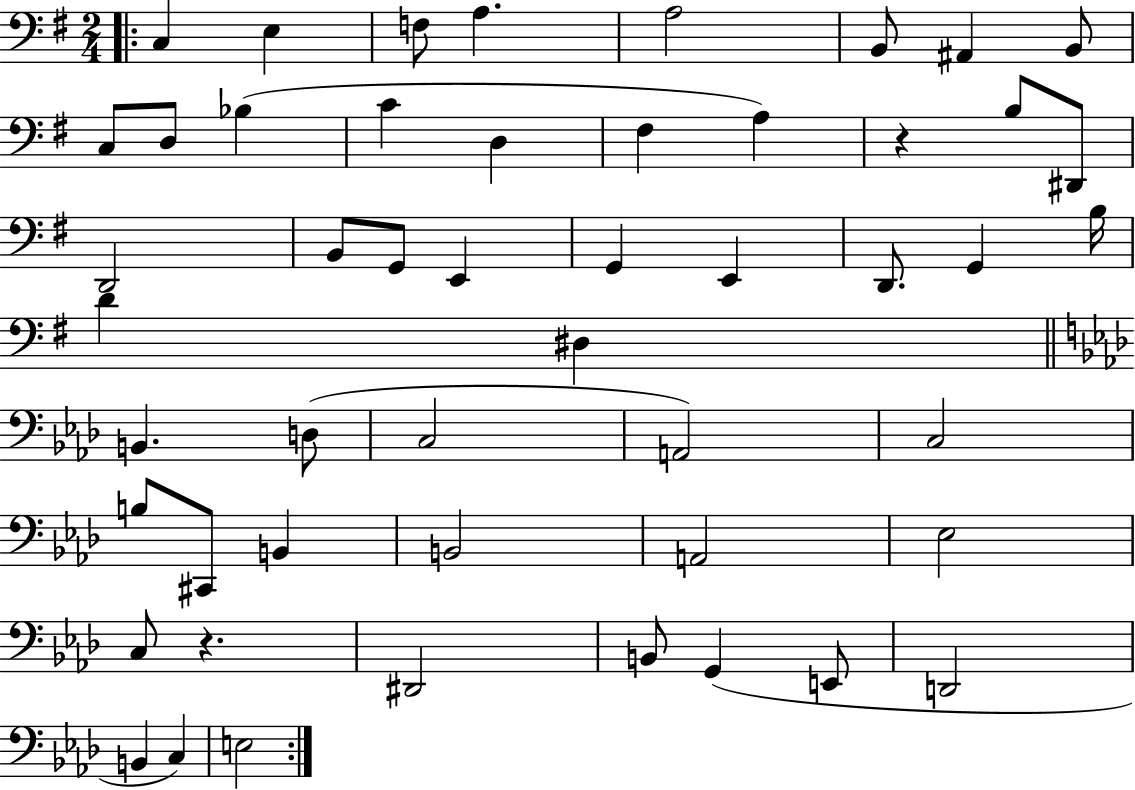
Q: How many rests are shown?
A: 2